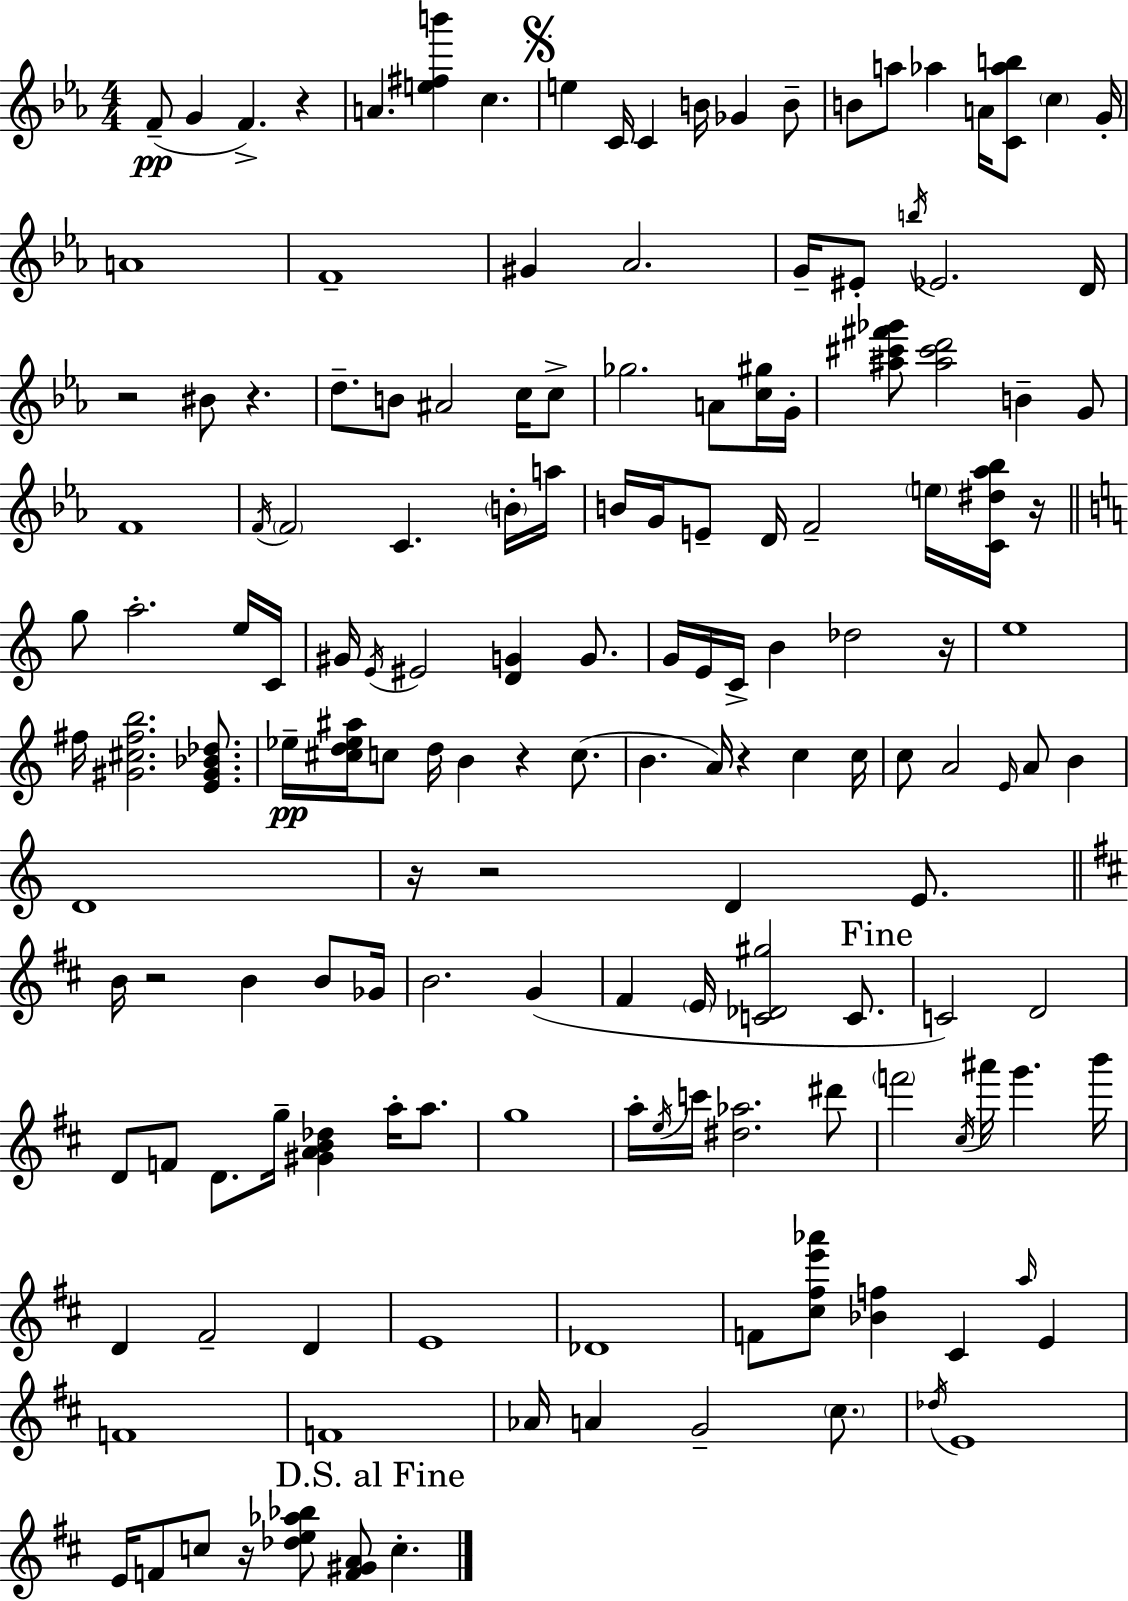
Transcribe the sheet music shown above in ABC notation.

X:1
T:
M:4/4
L:1/8
K:Eb
(!pp!!tenuto!F G2 !accent!F3) z2 | =A3 [=e^f=b']2 c3 !segno!| =e2 C/2 C2 =B/2 _G2 !tenuto!=B | =B =a _a2 =A/2 [C_a=b] c2 .G/2 |
=A8 | !tenuto!F8 | ^G2 A6 | !tenuto!G/2 .^E {/=b/2} _E6 D/2 |
z4 ^B z3 | !tenuto!d3/2 =B ^A4 c/2 !accent!c | _g6 =A [c^g]/2 .=G/2 | [^a^c'^f'_g'] [^a^c'd']4 !tenuto!=B2 =G |
F8 | {/F/2} F4 C3 .=B/2 =a/2 | =B/2 G/2 !tenuto!=E D/2 !tenuto!F4 =e/2 [C^da_b]/2 z/2 ||
K:C
g .a6 e/2 C/2 | ^G/2 {/E/2} ^E4 [D=G]2 =G3/2 | G/2 E/2 !accent!C/2 B2 _d4 z/2 | e8 |
^f/2 [^G^c^fb]6 [E^G_B_d]3/2 | !pp!!tenuto!_e/2 [^cd_e^a]/2 =c d/2 B2 z2 (=c3/2 | B3 A/2) z2 c2 c/2 | c A4 {E/2} A B2 |
D8 | z/2 z4 D2 E3/2 ||
K:D
B/2 z4 B2 B _G/2 | B6 (G2 | F2 E/2 [=C_D^g]4 =C3/2 "^Fine"| =C4) D4 |
D =F D3/2 !tenuto!g/2 [^GAB_d]2 .a/2 a3/2 | g8 | .a/2 {/e/2} =c'/2 [^d_a]6 ^d' | =f'4 {/c/2} ^a'/2 g'3 b'/2 |
D2 !tenuto!F4 D2 | E8 | _D8 | =F [c^fe'_a'] [_B=f]2 C2 {=a/2} E2 |
=F8 | =F8 | _A/2 =A2 !tenuto!G4 c3/2 | {/_d/2} E8 |
E/2 =F =c z/2 [_de_a_b] [=F^G=A] .=c3 "^D.S. al Fine"|]